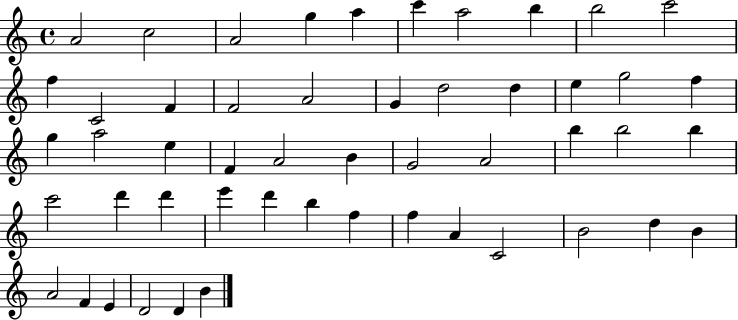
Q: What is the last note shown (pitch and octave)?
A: B4